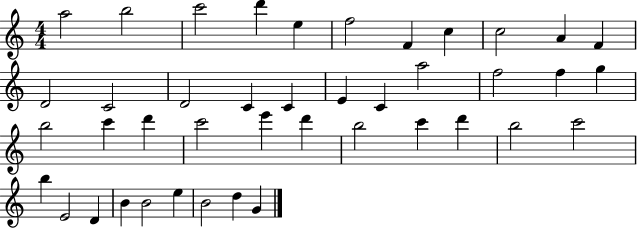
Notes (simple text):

A5/h B5/h C6/h D6/q E5/q F5/h F4/q C5/q C5/h A4/q F4/q D4/h C4/h D4/h C4/q C4/q E4/q C4/q A5/h F5/h F5/q G5/q B5/h C6/q D6/q C6/h E6/q D6/q B5/h C6/q D6/q B5/h C6/h B5/q E4/h D4/q B4/q B4/h E5/q B4/h D5/q G4/q